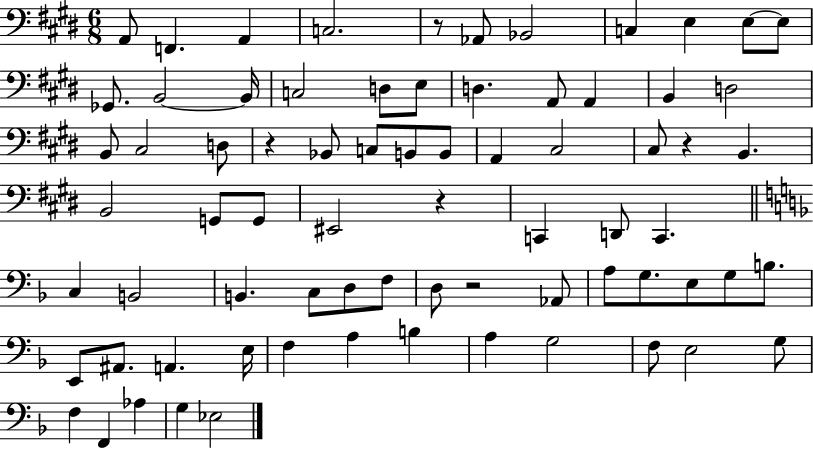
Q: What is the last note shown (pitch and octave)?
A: Eb3